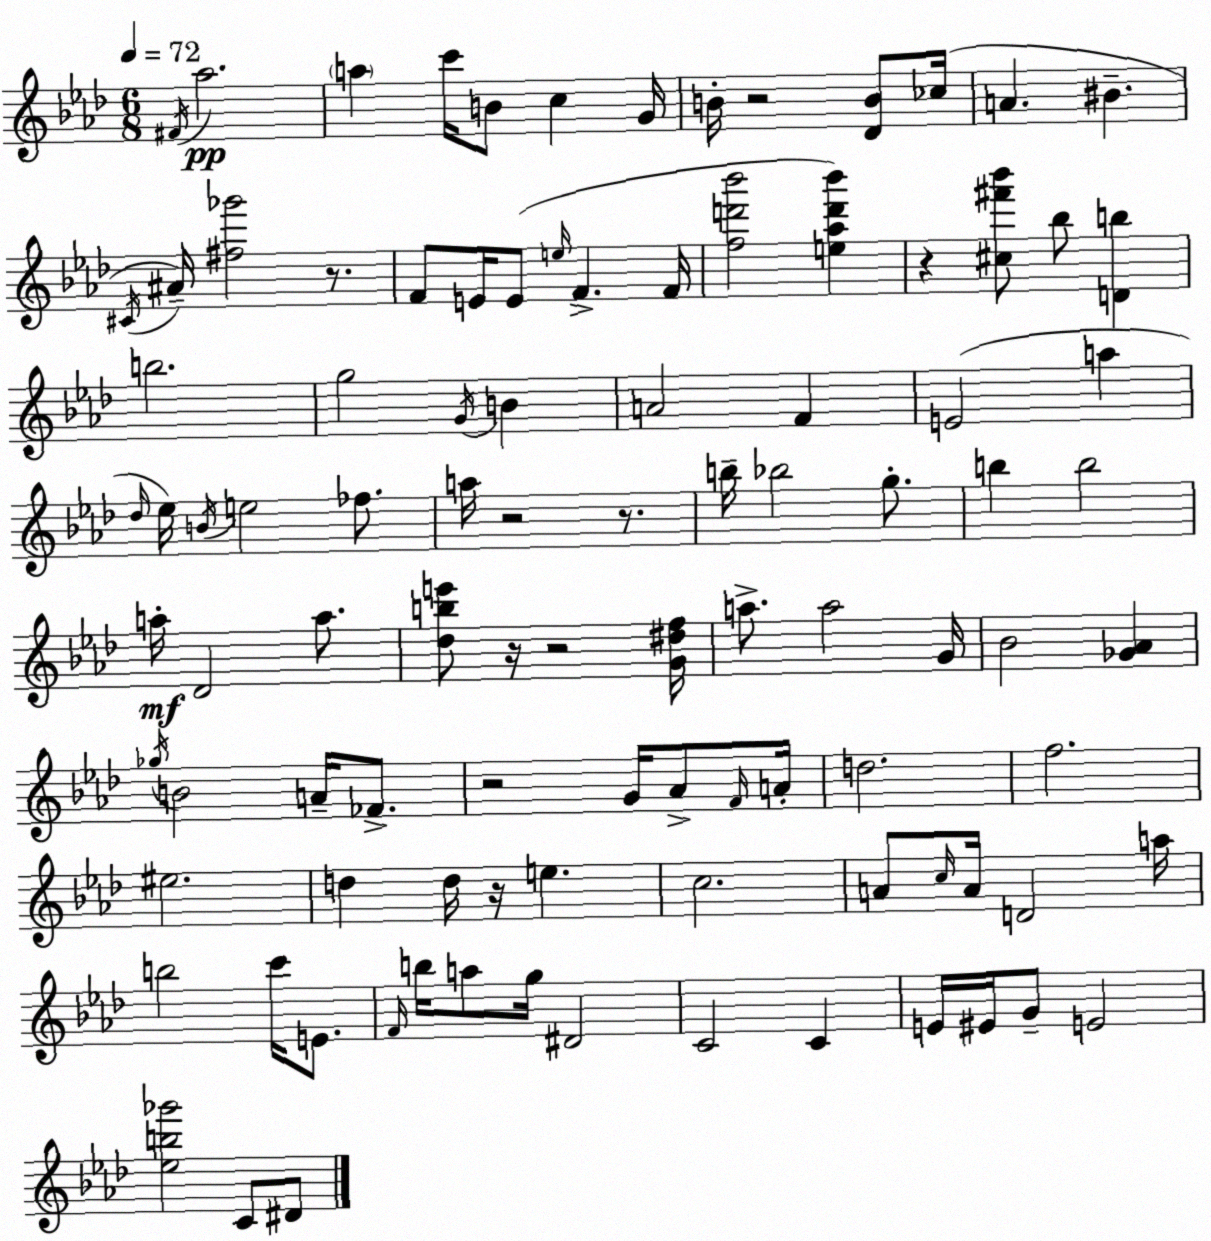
X:1
T:
M:6/8
L:1/8
Q:1/4=72
K:Ab
{/^F/2} !pp!a6 | =a2 c'/2 =B c2 G/2 | .=B/2 z4 [D=B] (_c/2 | =A3 !tenuto!^B3 |
{/^C/2} !tenuto!^A/2) [^f_g']4 z3/2 | F =E/2 (=E {=e/2} !accent!F3 F/2 | [f=d'b']4 [=ea=d'b']2) | z2 [^c^f'b'] b [=D=b]2 |
=b6 | g4 {/G/2} =B2 | =A4 F2 | (=E4 =a2 |
{d/2} e/2) {/=B/2} =e4 _f3/2 | =a/2 z4 z3/2 | !tenuto!=b/2 _b4 .g3/2 | =b2 =b4 |
!mf!.=a/2 D4 =a3/2 | [d=b=e'] z/2 z4 [G^df]/2 | !accent!=a3/2 =a4 G/2 | B4 [_GA]2 |
{/_g/2} =B4 !tenuto!=A/2 !accent!_F3/2 | z4 G/2 !accent!A {F/2} .=A/2 | =d6 | f6 |
^e6 | =d2 =d/2 z/2 =e3 | c6 | =A {c/2} =A/2 =D4 =a/2 |
=b4 c'/2 =E3/2 | {F/2} =b/2 =a g/2 ^D4 | C4 C2 | =E/2 ^E/2 !tenuto!G =E4 |
[e=b_g']4 C ^D |]